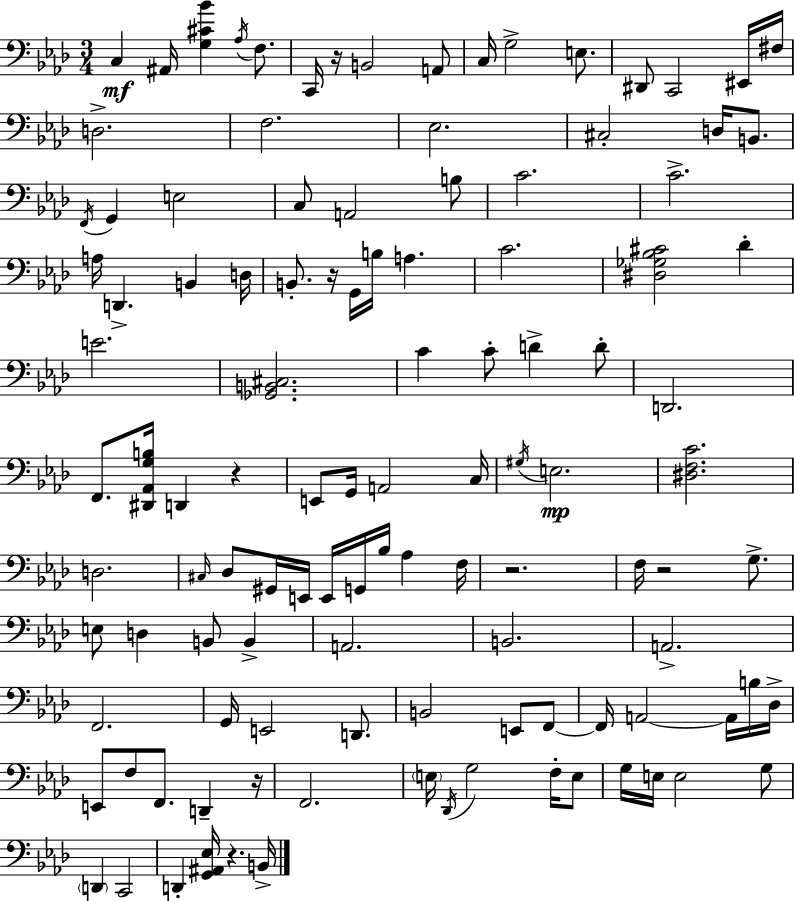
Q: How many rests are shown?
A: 7